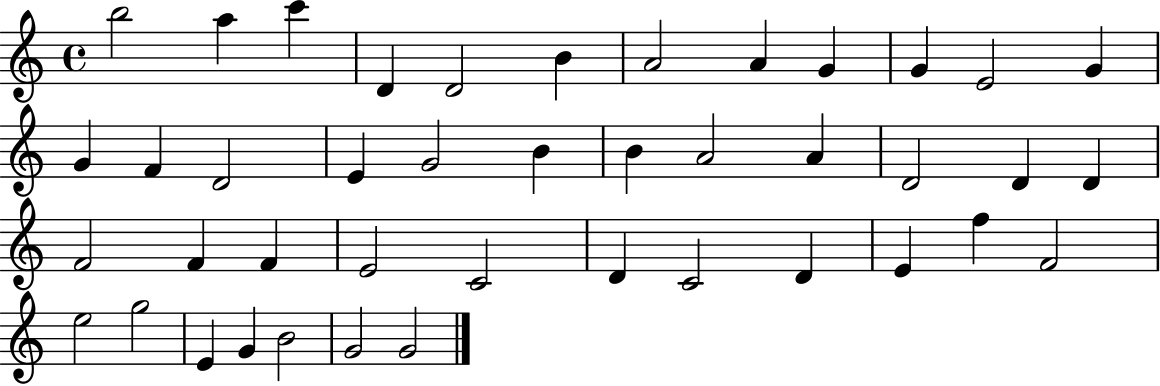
X:1
T:
M:C
L:1/8
K:C
b4 a2 c'2 | D2 D4 B2 | A4 A2 G2 | G2 E4 G2 |
G2 F2 D4 | E2 G4 B2 | B2 A4 A2 | D4 D2 D2 |
F4 F2 F2 | E4 C4 | D2 C4 D2 | E2 f2 F4 |
e4 g4 | E2 G2 B4 | G4 G4 |]